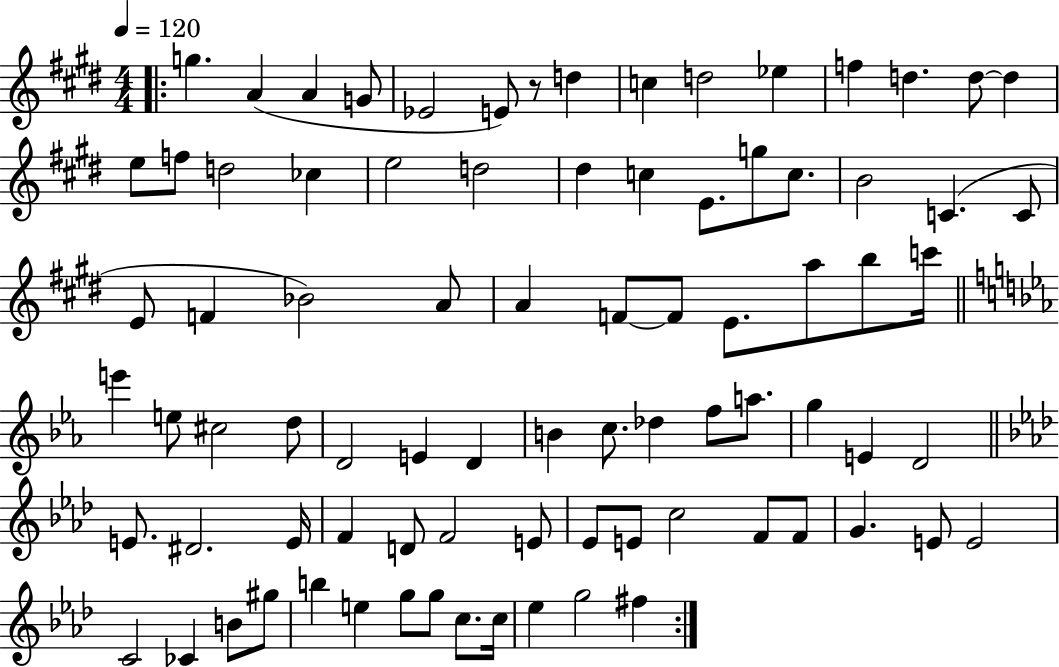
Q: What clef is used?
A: treble